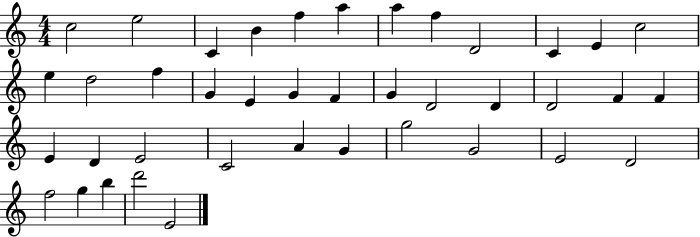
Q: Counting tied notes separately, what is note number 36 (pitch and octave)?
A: F5